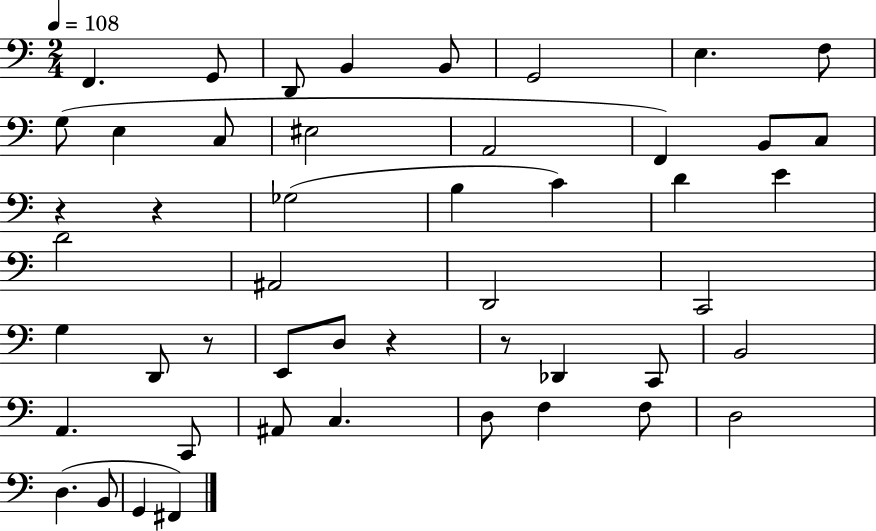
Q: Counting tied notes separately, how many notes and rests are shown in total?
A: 49